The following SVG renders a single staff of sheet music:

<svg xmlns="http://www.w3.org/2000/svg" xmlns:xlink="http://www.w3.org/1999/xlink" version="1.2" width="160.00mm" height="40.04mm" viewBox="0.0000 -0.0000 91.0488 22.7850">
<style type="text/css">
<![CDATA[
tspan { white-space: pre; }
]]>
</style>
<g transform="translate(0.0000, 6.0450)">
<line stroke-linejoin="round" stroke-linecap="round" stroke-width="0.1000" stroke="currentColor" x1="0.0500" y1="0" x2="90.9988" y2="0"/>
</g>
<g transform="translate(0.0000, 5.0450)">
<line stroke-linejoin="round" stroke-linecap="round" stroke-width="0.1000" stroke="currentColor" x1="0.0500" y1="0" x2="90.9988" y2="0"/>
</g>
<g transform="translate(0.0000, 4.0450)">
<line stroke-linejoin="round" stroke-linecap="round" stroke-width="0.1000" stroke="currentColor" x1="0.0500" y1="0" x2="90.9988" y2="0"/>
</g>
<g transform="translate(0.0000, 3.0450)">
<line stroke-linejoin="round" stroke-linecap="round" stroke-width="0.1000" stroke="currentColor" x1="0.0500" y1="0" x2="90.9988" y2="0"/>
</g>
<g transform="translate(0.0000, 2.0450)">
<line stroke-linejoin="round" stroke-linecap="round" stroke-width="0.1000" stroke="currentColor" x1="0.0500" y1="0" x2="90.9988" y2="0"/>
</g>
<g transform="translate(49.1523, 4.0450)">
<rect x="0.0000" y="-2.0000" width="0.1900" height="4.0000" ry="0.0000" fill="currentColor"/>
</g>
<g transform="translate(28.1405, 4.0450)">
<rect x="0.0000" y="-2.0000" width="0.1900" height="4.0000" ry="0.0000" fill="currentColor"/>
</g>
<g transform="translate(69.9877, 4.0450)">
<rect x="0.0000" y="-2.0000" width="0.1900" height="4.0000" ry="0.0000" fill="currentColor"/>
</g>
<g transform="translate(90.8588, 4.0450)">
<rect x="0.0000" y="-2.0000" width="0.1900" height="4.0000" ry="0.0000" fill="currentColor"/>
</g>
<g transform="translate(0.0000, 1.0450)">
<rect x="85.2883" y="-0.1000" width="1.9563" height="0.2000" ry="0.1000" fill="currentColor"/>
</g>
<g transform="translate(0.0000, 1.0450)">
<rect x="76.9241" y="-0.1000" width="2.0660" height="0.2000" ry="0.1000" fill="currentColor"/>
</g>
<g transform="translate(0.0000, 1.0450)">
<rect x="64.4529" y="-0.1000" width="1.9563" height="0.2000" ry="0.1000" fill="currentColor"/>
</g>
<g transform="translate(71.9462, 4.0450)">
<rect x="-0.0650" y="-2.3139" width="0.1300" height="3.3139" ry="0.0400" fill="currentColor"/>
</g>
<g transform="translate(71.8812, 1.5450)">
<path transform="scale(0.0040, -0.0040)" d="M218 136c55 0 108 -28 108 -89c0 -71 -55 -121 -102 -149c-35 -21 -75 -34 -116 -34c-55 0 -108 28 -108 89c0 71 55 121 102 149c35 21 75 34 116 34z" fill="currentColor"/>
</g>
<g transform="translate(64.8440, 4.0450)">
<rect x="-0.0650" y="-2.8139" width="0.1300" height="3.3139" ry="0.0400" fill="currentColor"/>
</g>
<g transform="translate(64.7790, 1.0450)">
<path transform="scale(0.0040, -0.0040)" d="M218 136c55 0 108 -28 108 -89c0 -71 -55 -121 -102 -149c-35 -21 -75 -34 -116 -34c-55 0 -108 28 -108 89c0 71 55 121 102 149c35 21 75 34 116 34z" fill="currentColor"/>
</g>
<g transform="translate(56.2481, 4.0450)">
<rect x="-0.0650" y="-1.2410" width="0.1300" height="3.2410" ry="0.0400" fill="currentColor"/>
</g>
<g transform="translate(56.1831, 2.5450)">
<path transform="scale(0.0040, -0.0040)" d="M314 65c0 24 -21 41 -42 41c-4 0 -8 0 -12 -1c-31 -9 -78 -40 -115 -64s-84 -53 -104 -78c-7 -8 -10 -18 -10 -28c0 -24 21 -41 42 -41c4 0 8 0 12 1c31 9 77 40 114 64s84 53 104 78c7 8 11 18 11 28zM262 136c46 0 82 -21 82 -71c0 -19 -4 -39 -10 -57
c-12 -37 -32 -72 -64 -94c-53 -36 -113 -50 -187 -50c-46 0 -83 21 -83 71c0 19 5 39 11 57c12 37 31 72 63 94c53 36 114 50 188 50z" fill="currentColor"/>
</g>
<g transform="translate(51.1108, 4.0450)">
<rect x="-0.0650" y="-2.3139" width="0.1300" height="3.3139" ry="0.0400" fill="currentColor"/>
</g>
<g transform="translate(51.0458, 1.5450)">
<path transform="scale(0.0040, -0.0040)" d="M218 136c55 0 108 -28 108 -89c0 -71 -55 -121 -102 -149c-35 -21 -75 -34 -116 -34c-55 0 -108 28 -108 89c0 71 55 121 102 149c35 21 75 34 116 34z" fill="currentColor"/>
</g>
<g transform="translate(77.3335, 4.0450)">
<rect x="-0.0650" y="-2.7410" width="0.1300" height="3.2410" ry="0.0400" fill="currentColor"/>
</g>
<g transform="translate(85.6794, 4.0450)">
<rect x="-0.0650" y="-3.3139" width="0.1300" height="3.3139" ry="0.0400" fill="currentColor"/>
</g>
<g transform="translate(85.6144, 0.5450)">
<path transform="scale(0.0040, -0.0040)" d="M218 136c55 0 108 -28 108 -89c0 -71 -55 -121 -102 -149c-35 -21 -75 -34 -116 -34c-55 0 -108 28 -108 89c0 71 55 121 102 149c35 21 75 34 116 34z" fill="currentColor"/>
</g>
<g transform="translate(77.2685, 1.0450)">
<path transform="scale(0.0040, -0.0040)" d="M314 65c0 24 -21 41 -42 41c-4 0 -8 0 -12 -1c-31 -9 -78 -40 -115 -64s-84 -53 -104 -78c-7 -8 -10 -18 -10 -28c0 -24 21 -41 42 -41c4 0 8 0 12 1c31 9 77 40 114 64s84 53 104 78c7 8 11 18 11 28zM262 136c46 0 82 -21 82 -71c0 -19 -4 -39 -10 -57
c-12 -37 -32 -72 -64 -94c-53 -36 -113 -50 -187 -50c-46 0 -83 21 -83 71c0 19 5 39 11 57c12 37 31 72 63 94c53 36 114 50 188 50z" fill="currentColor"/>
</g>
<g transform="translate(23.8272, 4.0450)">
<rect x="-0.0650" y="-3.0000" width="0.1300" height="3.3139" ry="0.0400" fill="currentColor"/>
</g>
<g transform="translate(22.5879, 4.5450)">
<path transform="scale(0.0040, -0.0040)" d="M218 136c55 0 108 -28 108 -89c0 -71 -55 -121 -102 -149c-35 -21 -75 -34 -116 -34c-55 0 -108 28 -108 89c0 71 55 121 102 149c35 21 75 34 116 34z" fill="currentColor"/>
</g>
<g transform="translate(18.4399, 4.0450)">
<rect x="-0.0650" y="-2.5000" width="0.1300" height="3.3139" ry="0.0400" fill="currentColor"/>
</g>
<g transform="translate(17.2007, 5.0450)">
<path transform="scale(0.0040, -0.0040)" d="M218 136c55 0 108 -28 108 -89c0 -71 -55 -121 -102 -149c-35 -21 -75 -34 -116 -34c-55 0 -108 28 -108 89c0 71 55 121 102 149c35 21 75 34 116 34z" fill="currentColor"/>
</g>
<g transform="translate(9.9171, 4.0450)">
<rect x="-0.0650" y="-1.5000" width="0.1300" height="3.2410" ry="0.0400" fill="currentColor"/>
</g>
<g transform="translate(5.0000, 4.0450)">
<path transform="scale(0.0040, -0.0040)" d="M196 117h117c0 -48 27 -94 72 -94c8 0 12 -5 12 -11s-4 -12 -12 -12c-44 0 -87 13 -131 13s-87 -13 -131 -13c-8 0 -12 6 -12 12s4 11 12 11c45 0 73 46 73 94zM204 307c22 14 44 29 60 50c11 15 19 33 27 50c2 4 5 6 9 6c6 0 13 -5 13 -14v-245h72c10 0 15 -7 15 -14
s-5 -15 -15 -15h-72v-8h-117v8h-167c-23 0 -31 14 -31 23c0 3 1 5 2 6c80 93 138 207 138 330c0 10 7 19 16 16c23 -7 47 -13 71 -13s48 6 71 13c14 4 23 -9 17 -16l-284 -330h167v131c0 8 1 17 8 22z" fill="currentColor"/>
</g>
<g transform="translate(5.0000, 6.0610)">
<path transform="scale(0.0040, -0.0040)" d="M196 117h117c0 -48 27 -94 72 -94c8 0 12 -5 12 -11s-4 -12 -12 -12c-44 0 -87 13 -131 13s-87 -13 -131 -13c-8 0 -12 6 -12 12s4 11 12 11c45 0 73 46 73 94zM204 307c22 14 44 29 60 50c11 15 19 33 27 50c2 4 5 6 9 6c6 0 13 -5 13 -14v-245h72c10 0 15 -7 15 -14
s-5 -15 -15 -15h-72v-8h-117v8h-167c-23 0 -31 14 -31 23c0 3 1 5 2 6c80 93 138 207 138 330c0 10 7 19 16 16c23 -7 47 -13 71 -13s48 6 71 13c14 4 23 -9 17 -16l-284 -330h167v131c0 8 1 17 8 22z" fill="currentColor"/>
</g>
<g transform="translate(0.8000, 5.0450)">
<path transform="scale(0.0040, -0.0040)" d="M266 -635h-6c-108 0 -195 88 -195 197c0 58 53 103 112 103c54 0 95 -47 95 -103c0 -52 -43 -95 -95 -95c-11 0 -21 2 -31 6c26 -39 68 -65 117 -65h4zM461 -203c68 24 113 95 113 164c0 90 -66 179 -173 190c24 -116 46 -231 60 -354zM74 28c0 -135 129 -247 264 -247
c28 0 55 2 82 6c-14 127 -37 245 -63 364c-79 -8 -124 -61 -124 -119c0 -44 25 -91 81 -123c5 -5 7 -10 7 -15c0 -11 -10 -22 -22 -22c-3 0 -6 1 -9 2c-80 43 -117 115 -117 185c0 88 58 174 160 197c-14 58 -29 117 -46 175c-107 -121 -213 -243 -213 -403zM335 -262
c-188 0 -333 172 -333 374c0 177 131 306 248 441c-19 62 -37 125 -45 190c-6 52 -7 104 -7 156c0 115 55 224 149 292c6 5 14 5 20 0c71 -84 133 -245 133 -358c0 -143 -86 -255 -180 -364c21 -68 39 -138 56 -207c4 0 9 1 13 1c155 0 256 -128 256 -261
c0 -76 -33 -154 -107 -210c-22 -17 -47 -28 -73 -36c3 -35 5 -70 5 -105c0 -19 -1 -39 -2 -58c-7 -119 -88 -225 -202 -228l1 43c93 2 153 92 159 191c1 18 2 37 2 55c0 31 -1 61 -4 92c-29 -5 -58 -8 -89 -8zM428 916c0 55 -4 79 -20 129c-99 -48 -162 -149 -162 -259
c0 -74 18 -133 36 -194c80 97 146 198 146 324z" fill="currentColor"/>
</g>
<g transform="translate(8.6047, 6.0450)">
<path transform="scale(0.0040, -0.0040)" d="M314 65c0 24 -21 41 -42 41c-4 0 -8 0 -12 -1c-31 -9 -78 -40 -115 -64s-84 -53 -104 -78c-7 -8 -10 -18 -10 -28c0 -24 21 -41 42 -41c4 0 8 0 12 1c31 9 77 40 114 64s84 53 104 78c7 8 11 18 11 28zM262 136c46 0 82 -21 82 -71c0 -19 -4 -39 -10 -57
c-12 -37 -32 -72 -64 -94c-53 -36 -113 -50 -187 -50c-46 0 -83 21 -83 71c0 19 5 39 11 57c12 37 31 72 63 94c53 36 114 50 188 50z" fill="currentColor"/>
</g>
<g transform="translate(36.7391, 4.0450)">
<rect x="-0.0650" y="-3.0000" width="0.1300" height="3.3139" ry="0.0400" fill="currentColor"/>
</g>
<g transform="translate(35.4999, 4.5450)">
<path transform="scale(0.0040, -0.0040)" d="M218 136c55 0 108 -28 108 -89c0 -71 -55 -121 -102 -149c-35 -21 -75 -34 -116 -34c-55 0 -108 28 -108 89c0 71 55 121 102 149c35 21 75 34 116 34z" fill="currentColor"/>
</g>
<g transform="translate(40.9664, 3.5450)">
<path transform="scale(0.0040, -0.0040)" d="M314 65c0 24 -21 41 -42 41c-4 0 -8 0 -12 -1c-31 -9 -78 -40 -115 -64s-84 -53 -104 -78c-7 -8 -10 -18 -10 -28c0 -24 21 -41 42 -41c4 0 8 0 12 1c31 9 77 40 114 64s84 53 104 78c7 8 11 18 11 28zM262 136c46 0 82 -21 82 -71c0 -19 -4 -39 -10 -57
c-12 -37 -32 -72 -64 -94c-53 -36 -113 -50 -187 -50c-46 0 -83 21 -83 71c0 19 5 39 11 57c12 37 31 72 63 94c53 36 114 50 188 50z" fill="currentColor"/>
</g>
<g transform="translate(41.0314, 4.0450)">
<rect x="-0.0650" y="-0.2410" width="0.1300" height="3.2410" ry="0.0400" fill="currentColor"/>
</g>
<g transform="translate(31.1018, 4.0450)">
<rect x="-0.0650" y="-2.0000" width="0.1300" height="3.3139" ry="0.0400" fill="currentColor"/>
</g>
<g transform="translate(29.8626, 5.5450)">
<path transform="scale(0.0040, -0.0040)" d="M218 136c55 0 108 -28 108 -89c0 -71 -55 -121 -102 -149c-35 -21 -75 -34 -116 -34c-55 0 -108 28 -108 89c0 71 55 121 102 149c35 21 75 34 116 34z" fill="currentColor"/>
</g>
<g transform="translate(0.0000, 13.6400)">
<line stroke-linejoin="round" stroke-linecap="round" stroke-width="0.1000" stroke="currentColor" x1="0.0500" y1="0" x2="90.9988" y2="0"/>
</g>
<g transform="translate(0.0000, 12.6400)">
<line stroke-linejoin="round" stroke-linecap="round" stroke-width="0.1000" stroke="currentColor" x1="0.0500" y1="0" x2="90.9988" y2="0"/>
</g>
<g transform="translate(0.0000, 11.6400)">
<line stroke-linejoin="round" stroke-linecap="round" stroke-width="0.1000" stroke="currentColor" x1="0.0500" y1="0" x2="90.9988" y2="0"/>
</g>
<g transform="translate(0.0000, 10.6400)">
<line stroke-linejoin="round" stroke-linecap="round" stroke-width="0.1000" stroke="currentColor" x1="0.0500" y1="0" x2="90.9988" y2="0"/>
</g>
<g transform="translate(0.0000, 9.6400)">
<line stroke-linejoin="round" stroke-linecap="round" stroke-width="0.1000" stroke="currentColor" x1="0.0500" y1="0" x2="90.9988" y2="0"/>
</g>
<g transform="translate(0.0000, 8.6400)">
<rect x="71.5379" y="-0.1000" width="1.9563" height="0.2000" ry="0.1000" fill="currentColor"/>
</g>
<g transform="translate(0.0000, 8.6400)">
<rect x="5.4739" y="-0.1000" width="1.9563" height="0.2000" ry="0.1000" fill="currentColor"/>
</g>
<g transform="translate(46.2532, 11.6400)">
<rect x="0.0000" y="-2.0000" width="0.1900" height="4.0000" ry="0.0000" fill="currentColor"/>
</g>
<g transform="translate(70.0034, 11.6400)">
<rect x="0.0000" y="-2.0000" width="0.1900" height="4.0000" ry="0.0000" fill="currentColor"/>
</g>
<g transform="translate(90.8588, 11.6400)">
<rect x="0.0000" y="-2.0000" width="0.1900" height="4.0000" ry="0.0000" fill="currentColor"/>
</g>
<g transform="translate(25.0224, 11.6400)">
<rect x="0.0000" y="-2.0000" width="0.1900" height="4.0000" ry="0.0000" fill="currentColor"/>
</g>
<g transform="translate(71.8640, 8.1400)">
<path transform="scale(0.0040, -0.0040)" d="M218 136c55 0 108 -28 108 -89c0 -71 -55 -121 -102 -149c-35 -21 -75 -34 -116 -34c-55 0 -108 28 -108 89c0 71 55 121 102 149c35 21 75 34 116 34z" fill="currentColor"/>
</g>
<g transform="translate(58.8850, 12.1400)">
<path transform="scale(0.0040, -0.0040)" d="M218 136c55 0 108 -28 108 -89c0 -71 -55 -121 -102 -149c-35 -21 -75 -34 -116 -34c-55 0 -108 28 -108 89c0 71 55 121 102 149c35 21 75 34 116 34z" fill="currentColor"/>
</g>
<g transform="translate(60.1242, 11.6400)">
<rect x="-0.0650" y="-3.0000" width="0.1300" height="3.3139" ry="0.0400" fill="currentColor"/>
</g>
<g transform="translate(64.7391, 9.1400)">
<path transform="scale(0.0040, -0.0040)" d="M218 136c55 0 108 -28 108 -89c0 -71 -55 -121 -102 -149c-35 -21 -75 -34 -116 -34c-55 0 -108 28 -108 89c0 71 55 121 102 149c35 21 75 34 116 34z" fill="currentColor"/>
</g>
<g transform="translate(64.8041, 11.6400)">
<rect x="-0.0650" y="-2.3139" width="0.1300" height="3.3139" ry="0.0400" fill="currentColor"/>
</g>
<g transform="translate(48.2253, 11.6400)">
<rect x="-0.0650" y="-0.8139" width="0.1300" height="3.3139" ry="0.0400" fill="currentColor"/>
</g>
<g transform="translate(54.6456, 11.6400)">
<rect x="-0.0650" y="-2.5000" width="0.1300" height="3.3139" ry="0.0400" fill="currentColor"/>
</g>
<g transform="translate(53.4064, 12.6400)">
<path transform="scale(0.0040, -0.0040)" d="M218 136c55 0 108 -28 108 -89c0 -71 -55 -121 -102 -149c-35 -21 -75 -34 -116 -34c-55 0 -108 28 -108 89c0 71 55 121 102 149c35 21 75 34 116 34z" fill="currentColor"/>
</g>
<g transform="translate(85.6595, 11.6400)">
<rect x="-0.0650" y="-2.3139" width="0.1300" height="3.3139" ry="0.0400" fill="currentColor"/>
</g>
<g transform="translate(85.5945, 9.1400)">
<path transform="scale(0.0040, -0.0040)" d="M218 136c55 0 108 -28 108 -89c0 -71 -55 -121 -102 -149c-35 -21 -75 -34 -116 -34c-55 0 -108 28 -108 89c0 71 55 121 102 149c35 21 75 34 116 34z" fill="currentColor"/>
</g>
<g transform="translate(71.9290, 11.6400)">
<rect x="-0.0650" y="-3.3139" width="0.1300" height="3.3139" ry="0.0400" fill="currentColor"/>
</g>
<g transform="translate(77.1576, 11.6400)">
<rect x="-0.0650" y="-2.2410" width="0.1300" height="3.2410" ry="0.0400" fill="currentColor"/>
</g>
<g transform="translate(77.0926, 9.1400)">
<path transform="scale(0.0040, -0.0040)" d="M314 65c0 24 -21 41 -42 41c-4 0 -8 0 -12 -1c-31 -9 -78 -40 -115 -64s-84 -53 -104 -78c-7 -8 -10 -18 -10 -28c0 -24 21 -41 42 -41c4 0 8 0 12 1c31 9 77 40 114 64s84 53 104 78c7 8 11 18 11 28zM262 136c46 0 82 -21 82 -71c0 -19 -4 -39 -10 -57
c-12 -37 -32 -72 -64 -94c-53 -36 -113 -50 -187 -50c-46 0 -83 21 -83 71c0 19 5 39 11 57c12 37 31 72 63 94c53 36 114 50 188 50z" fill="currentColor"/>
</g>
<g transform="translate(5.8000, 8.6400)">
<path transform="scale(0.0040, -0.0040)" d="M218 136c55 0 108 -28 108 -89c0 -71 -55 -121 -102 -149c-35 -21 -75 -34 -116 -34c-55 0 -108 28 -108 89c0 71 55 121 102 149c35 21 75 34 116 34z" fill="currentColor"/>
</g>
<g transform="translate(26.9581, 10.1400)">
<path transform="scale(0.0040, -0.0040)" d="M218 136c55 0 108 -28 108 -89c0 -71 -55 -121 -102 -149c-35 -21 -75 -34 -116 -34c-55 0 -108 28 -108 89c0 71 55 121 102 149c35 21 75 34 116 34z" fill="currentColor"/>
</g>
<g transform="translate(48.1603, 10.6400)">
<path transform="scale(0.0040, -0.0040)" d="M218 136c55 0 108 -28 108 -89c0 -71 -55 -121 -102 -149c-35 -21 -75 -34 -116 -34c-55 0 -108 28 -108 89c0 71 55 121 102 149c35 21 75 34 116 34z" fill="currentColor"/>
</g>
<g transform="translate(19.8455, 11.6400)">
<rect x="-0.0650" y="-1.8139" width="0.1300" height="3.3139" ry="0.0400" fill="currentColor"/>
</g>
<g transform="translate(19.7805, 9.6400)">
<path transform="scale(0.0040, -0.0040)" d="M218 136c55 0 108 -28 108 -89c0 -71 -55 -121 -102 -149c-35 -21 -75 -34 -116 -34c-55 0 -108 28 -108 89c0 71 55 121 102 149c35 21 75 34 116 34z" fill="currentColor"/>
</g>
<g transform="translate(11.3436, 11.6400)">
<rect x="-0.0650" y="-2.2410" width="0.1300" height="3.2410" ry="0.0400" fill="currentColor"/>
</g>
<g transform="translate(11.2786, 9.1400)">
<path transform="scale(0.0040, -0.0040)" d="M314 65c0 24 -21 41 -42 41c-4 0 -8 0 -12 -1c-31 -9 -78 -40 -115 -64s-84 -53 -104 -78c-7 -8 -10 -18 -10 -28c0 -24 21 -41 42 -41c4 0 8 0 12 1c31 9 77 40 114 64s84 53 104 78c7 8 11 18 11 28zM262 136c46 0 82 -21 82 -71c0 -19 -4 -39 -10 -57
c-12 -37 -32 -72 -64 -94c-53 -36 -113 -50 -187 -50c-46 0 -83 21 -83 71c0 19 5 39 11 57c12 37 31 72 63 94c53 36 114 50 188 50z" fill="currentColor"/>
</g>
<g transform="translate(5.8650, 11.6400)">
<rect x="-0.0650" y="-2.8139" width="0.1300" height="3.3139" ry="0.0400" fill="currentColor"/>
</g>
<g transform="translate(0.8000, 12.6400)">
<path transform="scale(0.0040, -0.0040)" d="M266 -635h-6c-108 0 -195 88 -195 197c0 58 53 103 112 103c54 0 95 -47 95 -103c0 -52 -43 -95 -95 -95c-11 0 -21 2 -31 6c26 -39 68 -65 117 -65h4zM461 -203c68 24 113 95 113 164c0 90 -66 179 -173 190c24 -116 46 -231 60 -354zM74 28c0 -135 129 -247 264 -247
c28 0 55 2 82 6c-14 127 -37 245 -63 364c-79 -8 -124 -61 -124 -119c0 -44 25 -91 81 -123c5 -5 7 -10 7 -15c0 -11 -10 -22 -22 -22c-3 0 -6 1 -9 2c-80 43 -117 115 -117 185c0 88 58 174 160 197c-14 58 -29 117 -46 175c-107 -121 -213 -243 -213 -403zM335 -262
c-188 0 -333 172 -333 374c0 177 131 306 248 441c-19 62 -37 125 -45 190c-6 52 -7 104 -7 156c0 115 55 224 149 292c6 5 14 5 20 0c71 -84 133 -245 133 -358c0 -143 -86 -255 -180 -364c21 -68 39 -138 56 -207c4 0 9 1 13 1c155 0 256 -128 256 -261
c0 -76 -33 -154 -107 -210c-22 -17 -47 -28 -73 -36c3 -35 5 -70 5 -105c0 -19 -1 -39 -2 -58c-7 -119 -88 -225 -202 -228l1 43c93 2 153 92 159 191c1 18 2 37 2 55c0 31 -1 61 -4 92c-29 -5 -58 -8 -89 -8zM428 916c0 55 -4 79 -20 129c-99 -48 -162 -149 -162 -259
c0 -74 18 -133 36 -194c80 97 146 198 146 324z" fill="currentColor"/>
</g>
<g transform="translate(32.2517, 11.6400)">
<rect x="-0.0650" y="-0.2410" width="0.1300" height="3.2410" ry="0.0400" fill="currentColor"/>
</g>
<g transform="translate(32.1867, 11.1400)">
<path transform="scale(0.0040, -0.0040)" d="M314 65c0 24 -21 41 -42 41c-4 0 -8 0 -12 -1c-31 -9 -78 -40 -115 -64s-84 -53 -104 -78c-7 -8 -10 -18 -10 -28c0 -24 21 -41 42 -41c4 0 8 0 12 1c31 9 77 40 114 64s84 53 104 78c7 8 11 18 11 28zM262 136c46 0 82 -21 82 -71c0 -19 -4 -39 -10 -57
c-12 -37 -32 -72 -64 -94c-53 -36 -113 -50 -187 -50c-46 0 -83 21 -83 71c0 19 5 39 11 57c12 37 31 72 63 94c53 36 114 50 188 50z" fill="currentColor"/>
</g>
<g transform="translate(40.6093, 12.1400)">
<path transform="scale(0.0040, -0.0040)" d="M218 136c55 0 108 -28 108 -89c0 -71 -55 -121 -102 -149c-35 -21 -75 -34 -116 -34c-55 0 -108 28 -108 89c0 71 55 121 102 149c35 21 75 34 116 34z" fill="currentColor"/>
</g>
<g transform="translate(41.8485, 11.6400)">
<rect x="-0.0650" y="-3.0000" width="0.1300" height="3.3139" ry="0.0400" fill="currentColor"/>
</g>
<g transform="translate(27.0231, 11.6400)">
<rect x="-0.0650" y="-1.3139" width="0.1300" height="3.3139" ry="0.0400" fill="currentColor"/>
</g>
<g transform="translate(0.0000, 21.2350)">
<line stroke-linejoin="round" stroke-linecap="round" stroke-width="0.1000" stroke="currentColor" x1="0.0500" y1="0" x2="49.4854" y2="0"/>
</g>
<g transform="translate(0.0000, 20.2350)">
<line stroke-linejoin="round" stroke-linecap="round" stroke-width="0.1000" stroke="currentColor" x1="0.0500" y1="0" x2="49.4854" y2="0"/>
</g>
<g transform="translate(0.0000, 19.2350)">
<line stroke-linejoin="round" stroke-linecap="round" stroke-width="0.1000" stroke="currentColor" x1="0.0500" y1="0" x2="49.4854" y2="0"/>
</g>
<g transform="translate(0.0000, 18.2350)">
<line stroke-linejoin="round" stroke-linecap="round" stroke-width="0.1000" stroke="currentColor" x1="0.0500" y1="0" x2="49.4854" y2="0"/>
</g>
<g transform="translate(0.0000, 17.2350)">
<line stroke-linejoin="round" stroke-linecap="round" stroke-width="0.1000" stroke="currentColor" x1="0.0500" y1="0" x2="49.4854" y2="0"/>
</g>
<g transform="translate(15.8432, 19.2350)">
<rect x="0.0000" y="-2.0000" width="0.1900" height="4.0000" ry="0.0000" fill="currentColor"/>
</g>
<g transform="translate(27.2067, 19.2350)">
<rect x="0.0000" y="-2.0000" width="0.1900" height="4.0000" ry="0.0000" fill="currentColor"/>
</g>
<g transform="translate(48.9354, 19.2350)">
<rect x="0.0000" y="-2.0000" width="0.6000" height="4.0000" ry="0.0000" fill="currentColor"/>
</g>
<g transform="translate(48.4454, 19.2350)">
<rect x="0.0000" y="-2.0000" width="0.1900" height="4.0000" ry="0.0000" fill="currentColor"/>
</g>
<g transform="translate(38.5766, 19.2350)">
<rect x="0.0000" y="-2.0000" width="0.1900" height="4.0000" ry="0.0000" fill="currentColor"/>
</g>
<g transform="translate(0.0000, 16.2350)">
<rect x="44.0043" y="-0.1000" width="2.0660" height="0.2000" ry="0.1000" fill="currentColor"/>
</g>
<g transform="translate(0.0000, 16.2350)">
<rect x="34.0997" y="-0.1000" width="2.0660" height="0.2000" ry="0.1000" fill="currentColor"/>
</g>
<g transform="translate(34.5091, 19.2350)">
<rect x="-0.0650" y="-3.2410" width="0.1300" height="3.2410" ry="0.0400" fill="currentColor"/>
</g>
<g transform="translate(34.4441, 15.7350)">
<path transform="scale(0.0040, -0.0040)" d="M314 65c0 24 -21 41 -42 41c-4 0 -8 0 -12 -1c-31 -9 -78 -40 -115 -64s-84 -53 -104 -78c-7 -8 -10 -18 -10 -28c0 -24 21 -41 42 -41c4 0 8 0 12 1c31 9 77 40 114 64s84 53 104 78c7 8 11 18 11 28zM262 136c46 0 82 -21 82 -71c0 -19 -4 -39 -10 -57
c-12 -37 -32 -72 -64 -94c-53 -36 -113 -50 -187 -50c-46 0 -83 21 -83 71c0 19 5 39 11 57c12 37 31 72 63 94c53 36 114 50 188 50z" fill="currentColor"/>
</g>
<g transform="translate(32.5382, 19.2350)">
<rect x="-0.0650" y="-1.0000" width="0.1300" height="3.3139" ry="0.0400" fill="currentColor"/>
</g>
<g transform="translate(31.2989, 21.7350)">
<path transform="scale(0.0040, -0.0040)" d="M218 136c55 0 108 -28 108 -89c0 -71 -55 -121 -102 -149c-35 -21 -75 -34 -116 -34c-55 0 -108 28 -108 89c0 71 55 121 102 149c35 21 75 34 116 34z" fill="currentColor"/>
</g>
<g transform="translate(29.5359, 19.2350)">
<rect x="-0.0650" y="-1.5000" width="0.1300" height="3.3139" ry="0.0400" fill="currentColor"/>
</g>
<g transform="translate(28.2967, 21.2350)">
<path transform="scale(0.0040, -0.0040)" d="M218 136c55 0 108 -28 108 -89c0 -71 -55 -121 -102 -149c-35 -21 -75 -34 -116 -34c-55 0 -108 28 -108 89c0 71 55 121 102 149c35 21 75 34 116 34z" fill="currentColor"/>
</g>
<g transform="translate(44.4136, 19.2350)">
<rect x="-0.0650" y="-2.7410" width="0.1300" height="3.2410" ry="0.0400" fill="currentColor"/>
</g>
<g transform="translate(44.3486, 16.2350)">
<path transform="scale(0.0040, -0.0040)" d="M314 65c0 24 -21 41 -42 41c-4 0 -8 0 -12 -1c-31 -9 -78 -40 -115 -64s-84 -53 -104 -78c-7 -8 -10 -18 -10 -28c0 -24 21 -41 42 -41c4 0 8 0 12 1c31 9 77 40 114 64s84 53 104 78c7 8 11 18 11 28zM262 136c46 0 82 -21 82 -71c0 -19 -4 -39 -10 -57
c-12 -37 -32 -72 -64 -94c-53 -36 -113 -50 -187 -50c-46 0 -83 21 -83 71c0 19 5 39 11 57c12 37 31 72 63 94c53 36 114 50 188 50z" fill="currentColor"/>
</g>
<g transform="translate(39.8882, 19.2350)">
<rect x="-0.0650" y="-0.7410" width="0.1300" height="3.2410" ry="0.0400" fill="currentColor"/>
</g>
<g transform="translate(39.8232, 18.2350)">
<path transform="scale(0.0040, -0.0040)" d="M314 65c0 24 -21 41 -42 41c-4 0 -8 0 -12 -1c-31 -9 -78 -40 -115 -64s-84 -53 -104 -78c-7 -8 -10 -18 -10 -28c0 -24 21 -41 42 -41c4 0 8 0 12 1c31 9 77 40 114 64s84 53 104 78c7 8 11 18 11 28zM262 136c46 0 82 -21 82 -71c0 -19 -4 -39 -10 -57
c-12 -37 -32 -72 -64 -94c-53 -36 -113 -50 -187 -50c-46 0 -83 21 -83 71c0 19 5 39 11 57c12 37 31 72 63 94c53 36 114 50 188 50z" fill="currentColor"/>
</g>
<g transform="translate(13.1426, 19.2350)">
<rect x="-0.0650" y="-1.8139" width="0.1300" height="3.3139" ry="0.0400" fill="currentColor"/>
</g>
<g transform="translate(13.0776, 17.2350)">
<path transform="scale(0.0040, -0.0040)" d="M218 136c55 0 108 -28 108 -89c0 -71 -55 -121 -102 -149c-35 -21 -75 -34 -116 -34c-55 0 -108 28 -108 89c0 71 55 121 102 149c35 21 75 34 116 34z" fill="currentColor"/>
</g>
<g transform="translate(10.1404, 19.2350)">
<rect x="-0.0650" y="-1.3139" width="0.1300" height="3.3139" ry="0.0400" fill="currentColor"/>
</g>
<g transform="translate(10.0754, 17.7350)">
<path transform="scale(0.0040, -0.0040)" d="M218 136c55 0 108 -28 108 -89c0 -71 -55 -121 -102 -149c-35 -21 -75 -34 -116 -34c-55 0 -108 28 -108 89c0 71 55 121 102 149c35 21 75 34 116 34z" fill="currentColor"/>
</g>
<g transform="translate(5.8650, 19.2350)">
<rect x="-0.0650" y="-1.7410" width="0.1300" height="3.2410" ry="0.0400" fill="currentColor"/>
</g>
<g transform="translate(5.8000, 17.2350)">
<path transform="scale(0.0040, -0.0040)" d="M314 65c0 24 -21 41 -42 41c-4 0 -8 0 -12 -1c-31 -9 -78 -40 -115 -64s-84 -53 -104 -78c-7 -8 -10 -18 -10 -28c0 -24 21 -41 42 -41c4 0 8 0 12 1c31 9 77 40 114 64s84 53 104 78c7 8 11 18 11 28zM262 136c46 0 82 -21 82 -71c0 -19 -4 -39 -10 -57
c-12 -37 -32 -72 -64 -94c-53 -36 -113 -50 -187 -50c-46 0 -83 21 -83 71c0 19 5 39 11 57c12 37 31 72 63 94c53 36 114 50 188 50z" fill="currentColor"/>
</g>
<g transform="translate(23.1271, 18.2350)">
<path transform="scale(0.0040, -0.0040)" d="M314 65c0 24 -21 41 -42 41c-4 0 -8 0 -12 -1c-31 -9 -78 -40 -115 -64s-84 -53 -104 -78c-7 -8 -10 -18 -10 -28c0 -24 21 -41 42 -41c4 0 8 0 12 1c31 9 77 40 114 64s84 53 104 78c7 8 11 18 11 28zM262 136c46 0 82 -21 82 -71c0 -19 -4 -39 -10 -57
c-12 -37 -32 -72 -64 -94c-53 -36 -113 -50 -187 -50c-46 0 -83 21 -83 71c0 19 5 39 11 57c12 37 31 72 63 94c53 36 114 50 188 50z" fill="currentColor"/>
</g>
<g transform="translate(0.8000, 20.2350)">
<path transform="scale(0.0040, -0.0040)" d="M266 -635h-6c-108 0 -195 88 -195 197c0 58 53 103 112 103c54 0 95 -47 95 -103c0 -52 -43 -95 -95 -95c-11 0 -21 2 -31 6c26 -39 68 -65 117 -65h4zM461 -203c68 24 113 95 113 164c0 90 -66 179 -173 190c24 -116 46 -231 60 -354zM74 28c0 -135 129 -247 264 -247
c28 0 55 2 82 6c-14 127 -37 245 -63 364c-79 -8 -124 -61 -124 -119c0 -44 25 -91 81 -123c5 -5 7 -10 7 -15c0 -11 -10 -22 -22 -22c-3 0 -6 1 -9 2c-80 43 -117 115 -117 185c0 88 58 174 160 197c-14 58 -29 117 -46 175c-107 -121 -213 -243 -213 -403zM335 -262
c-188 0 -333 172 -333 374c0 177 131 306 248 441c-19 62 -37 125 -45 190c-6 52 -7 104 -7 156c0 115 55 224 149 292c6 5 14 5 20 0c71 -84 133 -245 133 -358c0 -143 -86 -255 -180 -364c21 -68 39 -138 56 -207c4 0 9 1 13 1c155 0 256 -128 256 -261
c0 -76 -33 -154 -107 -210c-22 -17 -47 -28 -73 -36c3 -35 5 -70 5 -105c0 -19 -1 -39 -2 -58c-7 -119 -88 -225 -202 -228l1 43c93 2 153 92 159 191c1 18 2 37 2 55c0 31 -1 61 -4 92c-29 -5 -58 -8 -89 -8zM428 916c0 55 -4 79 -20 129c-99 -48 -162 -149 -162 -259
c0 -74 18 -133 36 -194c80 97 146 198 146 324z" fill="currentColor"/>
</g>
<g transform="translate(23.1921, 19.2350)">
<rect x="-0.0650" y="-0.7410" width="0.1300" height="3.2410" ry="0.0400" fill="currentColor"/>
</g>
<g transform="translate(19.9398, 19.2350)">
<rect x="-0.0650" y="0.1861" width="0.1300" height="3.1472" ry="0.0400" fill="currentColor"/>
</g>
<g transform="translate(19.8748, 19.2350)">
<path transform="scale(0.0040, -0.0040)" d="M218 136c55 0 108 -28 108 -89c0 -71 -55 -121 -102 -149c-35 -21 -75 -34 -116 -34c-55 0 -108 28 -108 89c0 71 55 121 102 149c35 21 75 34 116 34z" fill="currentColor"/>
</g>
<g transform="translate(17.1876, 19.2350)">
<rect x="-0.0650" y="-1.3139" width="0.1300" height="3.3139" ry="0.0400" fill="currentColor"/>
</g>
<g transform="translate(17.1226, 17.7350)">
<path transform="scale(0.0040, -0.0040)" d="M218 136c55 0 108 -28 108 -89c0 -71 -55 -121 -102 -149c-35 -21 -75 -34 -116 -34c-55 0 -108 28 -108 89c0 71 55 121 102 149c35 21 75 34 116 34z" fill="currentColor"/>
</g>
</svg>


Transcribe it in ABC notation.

X:1
T:
M:4/4
L:1/8
K:C
E4 G2 A2 | F2 A2 c4 | g2 e4 a2 | g2 a4 b2 |
a2 g4 f2 | e2 c4 A2 | d2 G2 A2 g2 | b2 g4 g2 |
f4 e2 f2 | e2 B2 d4 | E2 D2 b4 | d4 a4 |]